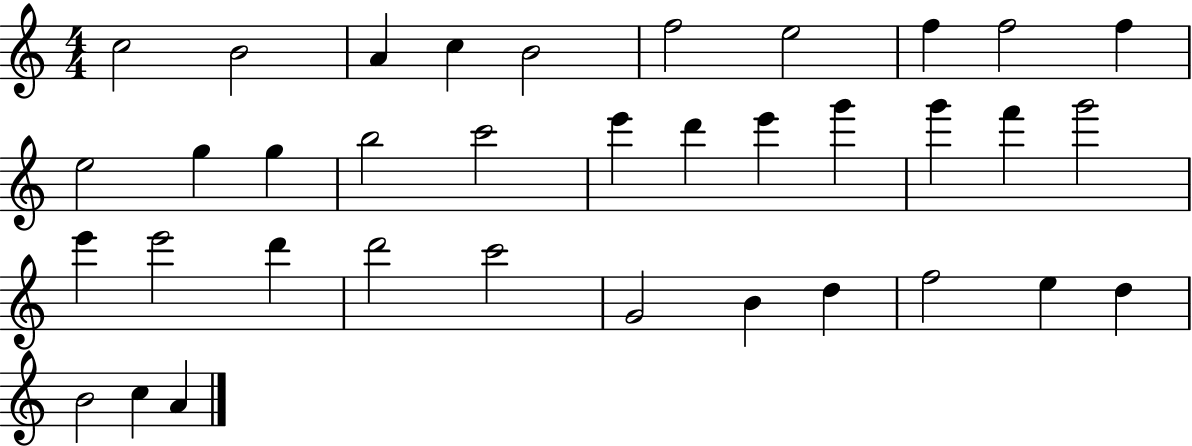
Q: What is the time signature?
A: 4/4